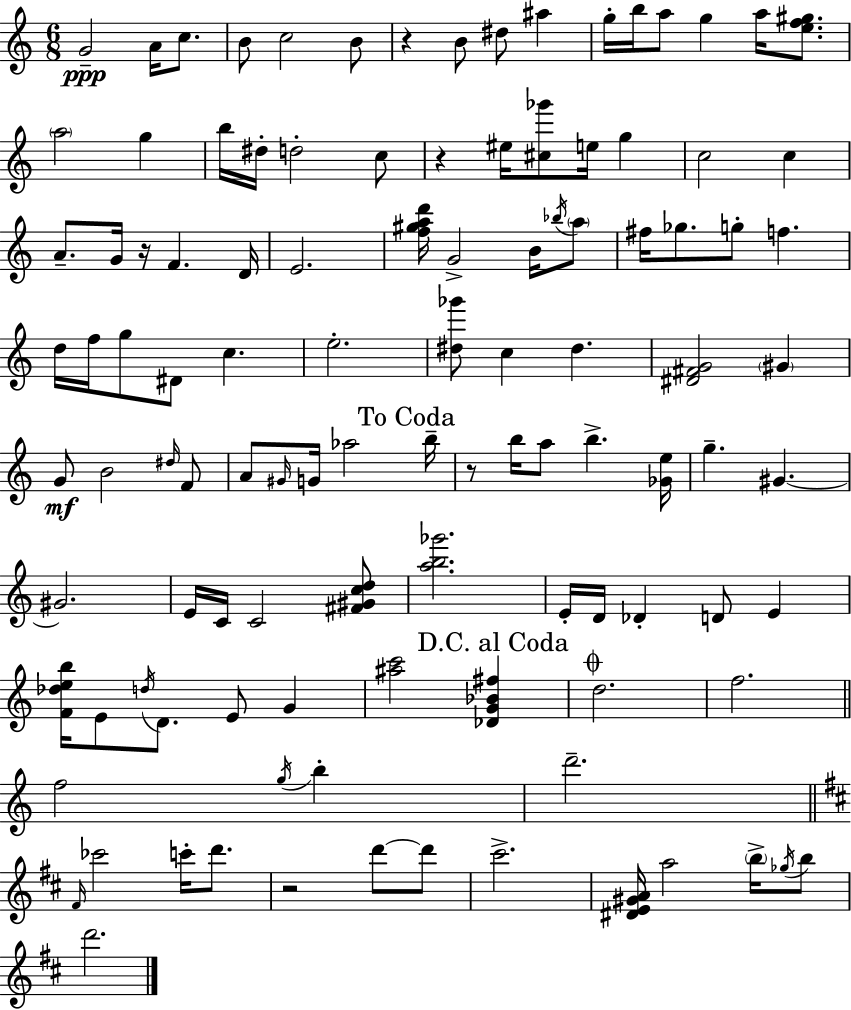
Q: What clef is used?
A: treble